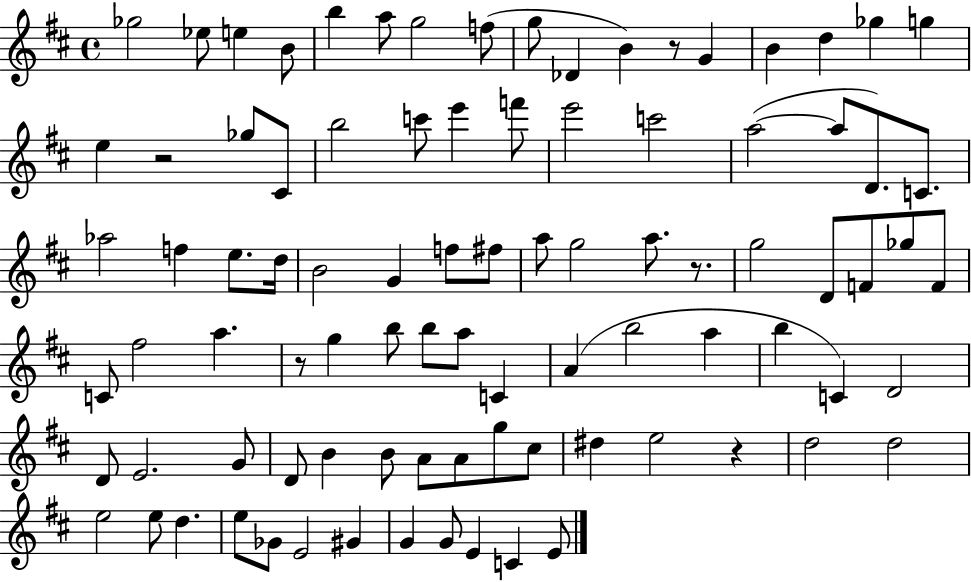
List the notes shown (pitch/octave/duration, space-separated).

Gb5/h Eb5/e E5/q B4/e B5/q A5/e G5/h F5/e G5/e Db4/q B4/q R/e G4/q B4/q D5/q Gb5/q G5/q E5/q R/h Gb5/e C#4/e B5/h C6/e E6/q F6/e E6/h C6/h A5/h A5/e D4/e. C4/e. Ab5/h F5/q E5/e. D5/s B4/h G4/q F5/e F#5/e A5/e G5/h A5/e. R/e. G5/h D4/e F4/e Gb5/e F4/e C4/e F#5/h A5/q. R/e G5/q B5/e B5/e A5/e C4/q A4/q B5/h A5/q B5/q C4/q D4/h D4/e E4/h. G4/e D4/e B4/q B4/e A4/e A4/e G5/e C#5/e D#5/q E5/h R/q D5/h D5/h E5/h E5/e D5/q. E5/e Gb4/e E4/h G#4/q G4/q G4/e E4/q C4/q E4/e